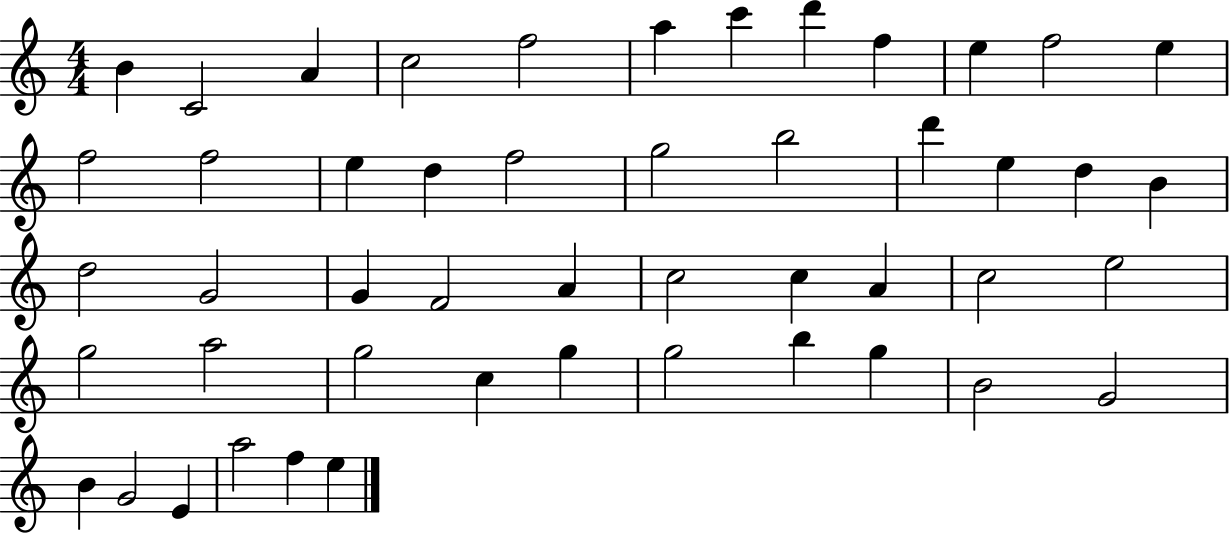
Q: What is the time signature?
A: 4/4